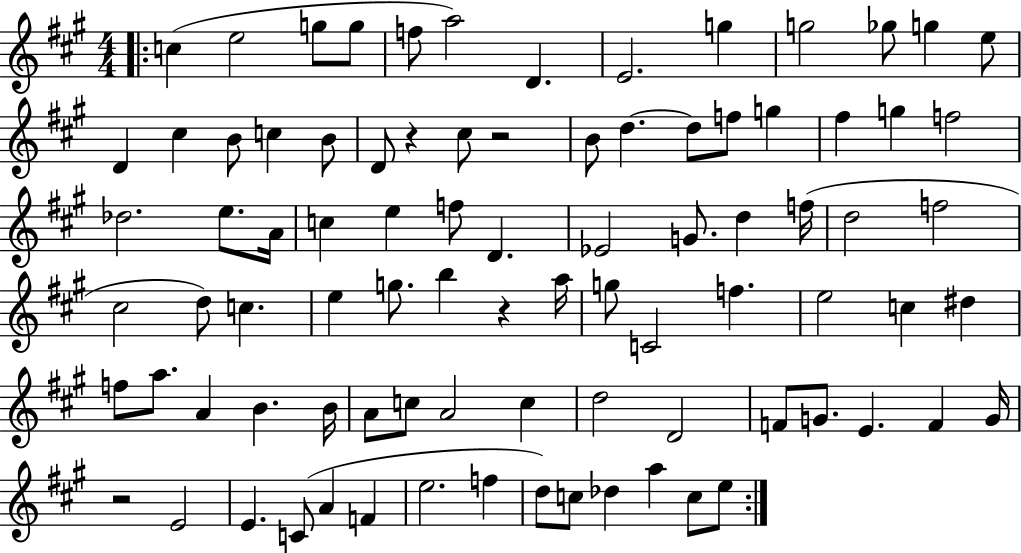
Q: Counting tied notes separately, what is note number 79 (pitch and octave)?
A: C5